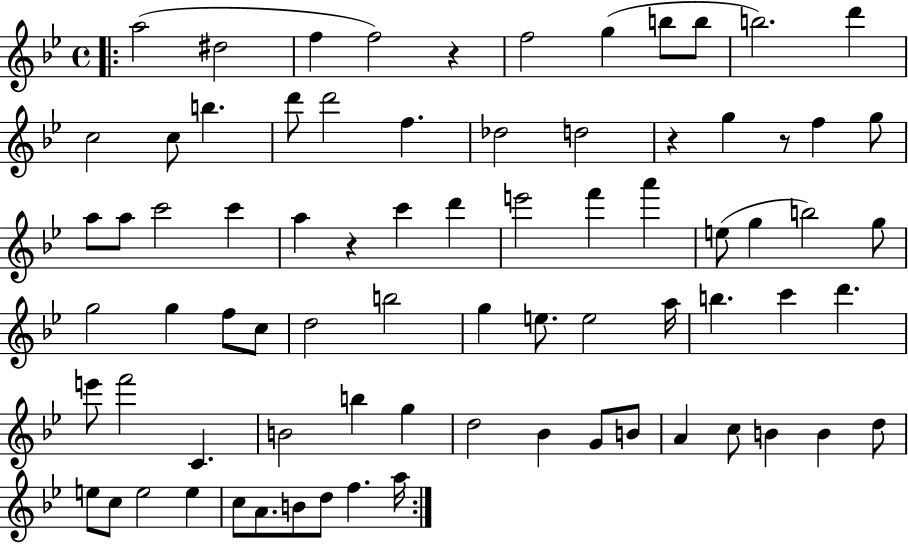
A5/h D#5/h F5/q F5/h R/q F5/h G5/q B5/e B5/e B5/h. D6/q C5/h C5/e B5/q. D6/e D6/h F5/q. Db5/h D5/h R/q G5/q R/e F5/q G5/e A5/e A5/e C6/h C6/q A5/q R/q C6/q D6/q E6/h F6/q A6/q E5/e G5/q B5/h G5/e G5/h G5/q F5/e C5/e D5/h B5/h G5/q E5/e. E5/h A5/s B5/q. C6/q D6/q. E6/e F6/h C4/q. B4/h B5/q G5/q D5/h Bb4/q G4/e B4/e A4/q C5/e B4/q B4/q D5/e E5/e C5/e E5/h E5/q C5/e A4/e. B4/e D5/e F5/q. A5/s